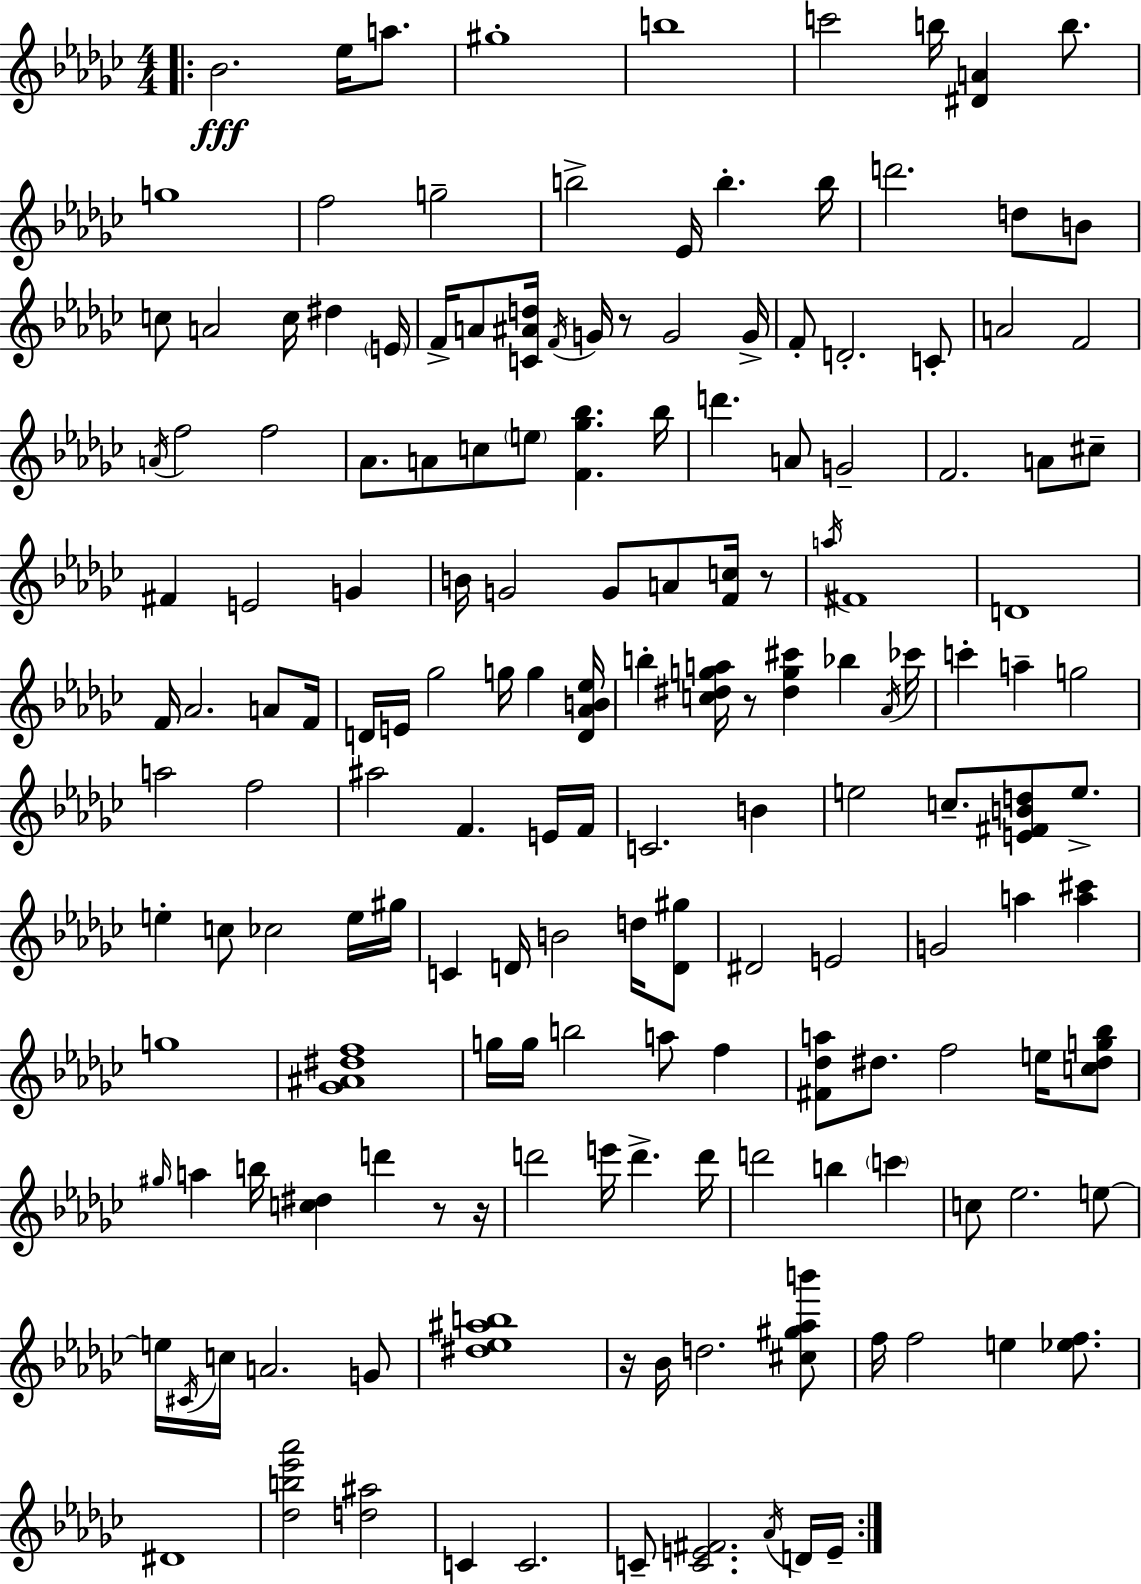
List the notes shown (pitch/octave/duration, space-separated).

Bb4/h. Eb5/s A5/e. G#5/w B5/w C6/h B5/s [D#4,A4]/q B5/e. G5/w F5/h G5/h B5/h Eb4/s B5/q. B5/s D6/h. D5/e B4/e C5/e A4/h C5/s D#5/q E4/s F4/s A4/e [C4,A#4,D5]/s {F4/s} G4/s R/e G4/h G4/s F4/e D4/h. C4/e A4/h F4/h {A4/s} F5/h F5/h Ab4/e. A4/e C5/e E5/e [F4,Gb5,Bb5]/q. Bb5/s D6/q. A4/e G4/h F4/h. A4/e C#5/e F#4/q E4/h G4/q B4/s G4/h G4/e A4/e [F4,C5]/s R/e {A5/s} F#4/w D4/w F4/s Ab4/h. A4/e F4/s D4/s E4/s Gb5/h G5/s G5/q [D4,Ab4,B4,Eb5]/s B5/q [C5,D#5,G5,A5]/s R/e [D#5,G5,C#6]/q Bb5/q {Ab4/s} Cb6/s C6/q A5/q G5/h A5/h F5/h A#5/h F4/q. E4/s F4/s C4/h. B4/q E5/h C5/e. [E4,F#4,B4,D5]/e E5/e. E5/q C5/e Cb5/h E5/s G#5/s C4/q D4/s B4/h D5/s [D4,G#5]/e D#4/h E4/h G4/h A5/q [A5,C#6]/q G5/w [Gb4,A#4,D#5,F5]/w G5/s G5/s B5/h A5/e F5/q [F#4,Db5,A5]/e D#5/e. F5/h E5/s [C5,D#5,G5,Bb5]/e {G#5/s} A5/q B5/s [C5,D#5]/q D6/q R/e R/s D6/h E6/s D6/q. D6/s D6/h B5/q C6/q C5/e Eb5/h. E5/e E5/s {C#4/s} C5/s A4/h. G4/e [D#5,Eb5,A#5,B5]/w R/s Bb4/s D5/h. [C#5,G#5,Ab5,B6]/e F5/s F5/h E5/q [Eb5,F5]/e. D#4/w [Db5,B5,Eb6,Ab6]/h [D5,A#5]/h C4/q C4/h. C4/e [C4,E4,F#4]/h. {Ab4/s} D4/s E4/s